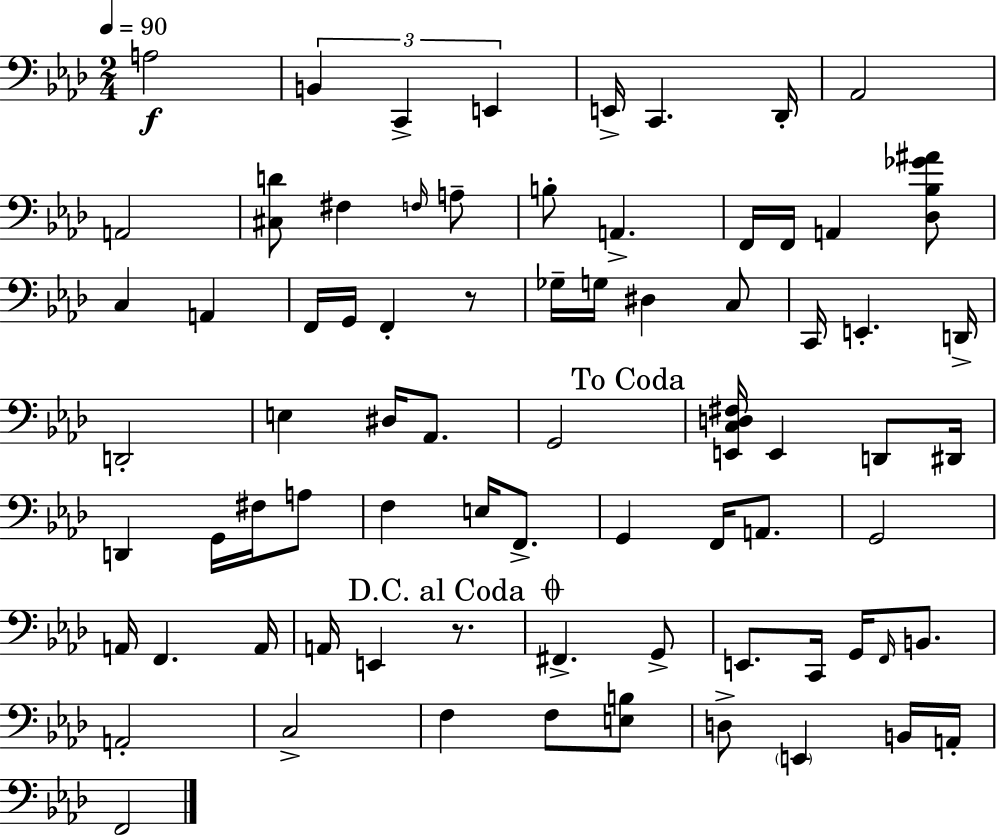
{
  \clef bass
  \numericTimeSignature
  \time 2/4
  \key f \minor
  \tempo 4 = 90
  a2\f | \tuplet 3/2 { b,4 c,4-> e,4 } | e,16-> c,4. des,16-. | aes,2 | \break a,2 | <cis d'>8 fis4 \grace { f16 } a8-- | b8-. a,4.-> | f,16 f,16 a,4 <des bes ges' ais'>8 | \break c4 a,4 | f,16 g,16 f,4-. r8 | ges16-- g16 dis4 c8 | c,16 e,4.-. d,16-> | \break d,2-. | e4 dis16 aes,8. | g,2 | \once \override Score.RehearsalMark.break-visibility = #begin-of-line-invisible \once \override Score.RehearsalMark.self-alignment-X = #RIGHT \mark "To Coda" <e, c d fis>16 e,4 d,8 dis,16 | \break d,4 g,16 fis16 a8 | f4 e16 f,8.-> | g,4 f,16 a,8. | g,2 | \break a,16 f,4. a,16 | a,16 e,4 r8. | \once \override Score.RehearsalMark.break-visibility = #begin-of-line-invisible \once \override Score.RehearsalMark.self-alignment-X = #RIGHT \mark "D.C. al Coda" <>^\markup { \musicglyph "scripts.coda" } fis,4.-> g,8-> | e,8. c,16 g,16 \grace { f,16 } b,8. | \break a,2-. | c2-> | f4 f8 <e b>8 | d8-> \parenthesize e,4 b,16 a,16-. | \break f,2 | \bar "|."
}